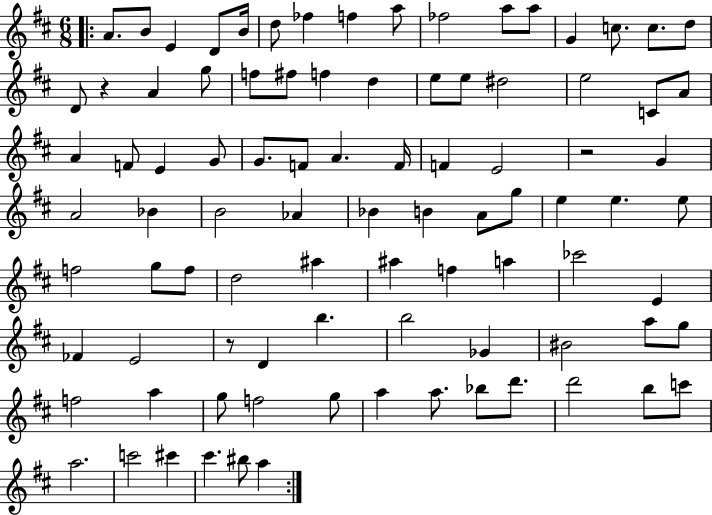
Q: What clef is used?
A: treble